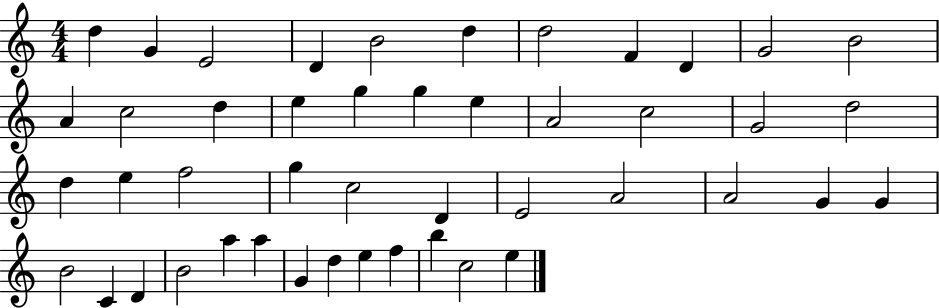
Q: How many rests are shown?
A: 0